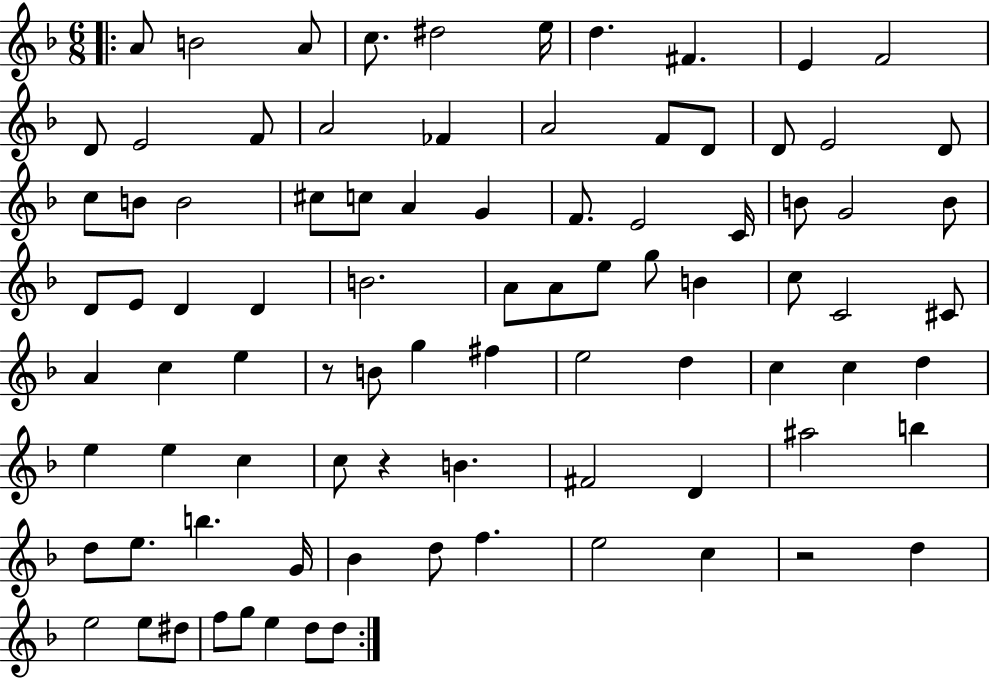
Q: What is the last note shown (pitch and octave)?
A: D5